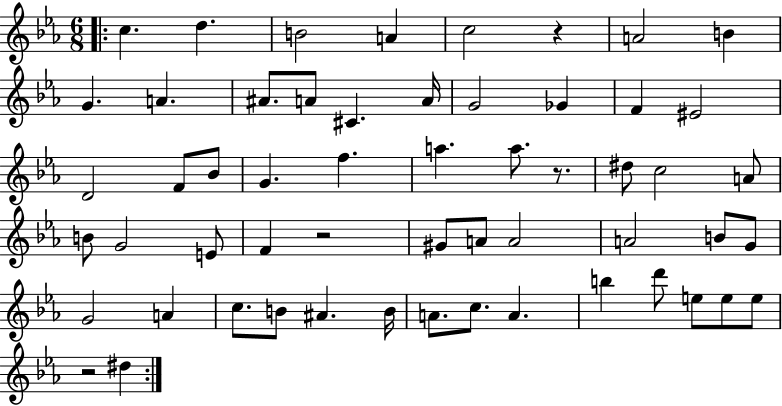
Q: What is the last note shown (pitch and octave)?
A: D#5